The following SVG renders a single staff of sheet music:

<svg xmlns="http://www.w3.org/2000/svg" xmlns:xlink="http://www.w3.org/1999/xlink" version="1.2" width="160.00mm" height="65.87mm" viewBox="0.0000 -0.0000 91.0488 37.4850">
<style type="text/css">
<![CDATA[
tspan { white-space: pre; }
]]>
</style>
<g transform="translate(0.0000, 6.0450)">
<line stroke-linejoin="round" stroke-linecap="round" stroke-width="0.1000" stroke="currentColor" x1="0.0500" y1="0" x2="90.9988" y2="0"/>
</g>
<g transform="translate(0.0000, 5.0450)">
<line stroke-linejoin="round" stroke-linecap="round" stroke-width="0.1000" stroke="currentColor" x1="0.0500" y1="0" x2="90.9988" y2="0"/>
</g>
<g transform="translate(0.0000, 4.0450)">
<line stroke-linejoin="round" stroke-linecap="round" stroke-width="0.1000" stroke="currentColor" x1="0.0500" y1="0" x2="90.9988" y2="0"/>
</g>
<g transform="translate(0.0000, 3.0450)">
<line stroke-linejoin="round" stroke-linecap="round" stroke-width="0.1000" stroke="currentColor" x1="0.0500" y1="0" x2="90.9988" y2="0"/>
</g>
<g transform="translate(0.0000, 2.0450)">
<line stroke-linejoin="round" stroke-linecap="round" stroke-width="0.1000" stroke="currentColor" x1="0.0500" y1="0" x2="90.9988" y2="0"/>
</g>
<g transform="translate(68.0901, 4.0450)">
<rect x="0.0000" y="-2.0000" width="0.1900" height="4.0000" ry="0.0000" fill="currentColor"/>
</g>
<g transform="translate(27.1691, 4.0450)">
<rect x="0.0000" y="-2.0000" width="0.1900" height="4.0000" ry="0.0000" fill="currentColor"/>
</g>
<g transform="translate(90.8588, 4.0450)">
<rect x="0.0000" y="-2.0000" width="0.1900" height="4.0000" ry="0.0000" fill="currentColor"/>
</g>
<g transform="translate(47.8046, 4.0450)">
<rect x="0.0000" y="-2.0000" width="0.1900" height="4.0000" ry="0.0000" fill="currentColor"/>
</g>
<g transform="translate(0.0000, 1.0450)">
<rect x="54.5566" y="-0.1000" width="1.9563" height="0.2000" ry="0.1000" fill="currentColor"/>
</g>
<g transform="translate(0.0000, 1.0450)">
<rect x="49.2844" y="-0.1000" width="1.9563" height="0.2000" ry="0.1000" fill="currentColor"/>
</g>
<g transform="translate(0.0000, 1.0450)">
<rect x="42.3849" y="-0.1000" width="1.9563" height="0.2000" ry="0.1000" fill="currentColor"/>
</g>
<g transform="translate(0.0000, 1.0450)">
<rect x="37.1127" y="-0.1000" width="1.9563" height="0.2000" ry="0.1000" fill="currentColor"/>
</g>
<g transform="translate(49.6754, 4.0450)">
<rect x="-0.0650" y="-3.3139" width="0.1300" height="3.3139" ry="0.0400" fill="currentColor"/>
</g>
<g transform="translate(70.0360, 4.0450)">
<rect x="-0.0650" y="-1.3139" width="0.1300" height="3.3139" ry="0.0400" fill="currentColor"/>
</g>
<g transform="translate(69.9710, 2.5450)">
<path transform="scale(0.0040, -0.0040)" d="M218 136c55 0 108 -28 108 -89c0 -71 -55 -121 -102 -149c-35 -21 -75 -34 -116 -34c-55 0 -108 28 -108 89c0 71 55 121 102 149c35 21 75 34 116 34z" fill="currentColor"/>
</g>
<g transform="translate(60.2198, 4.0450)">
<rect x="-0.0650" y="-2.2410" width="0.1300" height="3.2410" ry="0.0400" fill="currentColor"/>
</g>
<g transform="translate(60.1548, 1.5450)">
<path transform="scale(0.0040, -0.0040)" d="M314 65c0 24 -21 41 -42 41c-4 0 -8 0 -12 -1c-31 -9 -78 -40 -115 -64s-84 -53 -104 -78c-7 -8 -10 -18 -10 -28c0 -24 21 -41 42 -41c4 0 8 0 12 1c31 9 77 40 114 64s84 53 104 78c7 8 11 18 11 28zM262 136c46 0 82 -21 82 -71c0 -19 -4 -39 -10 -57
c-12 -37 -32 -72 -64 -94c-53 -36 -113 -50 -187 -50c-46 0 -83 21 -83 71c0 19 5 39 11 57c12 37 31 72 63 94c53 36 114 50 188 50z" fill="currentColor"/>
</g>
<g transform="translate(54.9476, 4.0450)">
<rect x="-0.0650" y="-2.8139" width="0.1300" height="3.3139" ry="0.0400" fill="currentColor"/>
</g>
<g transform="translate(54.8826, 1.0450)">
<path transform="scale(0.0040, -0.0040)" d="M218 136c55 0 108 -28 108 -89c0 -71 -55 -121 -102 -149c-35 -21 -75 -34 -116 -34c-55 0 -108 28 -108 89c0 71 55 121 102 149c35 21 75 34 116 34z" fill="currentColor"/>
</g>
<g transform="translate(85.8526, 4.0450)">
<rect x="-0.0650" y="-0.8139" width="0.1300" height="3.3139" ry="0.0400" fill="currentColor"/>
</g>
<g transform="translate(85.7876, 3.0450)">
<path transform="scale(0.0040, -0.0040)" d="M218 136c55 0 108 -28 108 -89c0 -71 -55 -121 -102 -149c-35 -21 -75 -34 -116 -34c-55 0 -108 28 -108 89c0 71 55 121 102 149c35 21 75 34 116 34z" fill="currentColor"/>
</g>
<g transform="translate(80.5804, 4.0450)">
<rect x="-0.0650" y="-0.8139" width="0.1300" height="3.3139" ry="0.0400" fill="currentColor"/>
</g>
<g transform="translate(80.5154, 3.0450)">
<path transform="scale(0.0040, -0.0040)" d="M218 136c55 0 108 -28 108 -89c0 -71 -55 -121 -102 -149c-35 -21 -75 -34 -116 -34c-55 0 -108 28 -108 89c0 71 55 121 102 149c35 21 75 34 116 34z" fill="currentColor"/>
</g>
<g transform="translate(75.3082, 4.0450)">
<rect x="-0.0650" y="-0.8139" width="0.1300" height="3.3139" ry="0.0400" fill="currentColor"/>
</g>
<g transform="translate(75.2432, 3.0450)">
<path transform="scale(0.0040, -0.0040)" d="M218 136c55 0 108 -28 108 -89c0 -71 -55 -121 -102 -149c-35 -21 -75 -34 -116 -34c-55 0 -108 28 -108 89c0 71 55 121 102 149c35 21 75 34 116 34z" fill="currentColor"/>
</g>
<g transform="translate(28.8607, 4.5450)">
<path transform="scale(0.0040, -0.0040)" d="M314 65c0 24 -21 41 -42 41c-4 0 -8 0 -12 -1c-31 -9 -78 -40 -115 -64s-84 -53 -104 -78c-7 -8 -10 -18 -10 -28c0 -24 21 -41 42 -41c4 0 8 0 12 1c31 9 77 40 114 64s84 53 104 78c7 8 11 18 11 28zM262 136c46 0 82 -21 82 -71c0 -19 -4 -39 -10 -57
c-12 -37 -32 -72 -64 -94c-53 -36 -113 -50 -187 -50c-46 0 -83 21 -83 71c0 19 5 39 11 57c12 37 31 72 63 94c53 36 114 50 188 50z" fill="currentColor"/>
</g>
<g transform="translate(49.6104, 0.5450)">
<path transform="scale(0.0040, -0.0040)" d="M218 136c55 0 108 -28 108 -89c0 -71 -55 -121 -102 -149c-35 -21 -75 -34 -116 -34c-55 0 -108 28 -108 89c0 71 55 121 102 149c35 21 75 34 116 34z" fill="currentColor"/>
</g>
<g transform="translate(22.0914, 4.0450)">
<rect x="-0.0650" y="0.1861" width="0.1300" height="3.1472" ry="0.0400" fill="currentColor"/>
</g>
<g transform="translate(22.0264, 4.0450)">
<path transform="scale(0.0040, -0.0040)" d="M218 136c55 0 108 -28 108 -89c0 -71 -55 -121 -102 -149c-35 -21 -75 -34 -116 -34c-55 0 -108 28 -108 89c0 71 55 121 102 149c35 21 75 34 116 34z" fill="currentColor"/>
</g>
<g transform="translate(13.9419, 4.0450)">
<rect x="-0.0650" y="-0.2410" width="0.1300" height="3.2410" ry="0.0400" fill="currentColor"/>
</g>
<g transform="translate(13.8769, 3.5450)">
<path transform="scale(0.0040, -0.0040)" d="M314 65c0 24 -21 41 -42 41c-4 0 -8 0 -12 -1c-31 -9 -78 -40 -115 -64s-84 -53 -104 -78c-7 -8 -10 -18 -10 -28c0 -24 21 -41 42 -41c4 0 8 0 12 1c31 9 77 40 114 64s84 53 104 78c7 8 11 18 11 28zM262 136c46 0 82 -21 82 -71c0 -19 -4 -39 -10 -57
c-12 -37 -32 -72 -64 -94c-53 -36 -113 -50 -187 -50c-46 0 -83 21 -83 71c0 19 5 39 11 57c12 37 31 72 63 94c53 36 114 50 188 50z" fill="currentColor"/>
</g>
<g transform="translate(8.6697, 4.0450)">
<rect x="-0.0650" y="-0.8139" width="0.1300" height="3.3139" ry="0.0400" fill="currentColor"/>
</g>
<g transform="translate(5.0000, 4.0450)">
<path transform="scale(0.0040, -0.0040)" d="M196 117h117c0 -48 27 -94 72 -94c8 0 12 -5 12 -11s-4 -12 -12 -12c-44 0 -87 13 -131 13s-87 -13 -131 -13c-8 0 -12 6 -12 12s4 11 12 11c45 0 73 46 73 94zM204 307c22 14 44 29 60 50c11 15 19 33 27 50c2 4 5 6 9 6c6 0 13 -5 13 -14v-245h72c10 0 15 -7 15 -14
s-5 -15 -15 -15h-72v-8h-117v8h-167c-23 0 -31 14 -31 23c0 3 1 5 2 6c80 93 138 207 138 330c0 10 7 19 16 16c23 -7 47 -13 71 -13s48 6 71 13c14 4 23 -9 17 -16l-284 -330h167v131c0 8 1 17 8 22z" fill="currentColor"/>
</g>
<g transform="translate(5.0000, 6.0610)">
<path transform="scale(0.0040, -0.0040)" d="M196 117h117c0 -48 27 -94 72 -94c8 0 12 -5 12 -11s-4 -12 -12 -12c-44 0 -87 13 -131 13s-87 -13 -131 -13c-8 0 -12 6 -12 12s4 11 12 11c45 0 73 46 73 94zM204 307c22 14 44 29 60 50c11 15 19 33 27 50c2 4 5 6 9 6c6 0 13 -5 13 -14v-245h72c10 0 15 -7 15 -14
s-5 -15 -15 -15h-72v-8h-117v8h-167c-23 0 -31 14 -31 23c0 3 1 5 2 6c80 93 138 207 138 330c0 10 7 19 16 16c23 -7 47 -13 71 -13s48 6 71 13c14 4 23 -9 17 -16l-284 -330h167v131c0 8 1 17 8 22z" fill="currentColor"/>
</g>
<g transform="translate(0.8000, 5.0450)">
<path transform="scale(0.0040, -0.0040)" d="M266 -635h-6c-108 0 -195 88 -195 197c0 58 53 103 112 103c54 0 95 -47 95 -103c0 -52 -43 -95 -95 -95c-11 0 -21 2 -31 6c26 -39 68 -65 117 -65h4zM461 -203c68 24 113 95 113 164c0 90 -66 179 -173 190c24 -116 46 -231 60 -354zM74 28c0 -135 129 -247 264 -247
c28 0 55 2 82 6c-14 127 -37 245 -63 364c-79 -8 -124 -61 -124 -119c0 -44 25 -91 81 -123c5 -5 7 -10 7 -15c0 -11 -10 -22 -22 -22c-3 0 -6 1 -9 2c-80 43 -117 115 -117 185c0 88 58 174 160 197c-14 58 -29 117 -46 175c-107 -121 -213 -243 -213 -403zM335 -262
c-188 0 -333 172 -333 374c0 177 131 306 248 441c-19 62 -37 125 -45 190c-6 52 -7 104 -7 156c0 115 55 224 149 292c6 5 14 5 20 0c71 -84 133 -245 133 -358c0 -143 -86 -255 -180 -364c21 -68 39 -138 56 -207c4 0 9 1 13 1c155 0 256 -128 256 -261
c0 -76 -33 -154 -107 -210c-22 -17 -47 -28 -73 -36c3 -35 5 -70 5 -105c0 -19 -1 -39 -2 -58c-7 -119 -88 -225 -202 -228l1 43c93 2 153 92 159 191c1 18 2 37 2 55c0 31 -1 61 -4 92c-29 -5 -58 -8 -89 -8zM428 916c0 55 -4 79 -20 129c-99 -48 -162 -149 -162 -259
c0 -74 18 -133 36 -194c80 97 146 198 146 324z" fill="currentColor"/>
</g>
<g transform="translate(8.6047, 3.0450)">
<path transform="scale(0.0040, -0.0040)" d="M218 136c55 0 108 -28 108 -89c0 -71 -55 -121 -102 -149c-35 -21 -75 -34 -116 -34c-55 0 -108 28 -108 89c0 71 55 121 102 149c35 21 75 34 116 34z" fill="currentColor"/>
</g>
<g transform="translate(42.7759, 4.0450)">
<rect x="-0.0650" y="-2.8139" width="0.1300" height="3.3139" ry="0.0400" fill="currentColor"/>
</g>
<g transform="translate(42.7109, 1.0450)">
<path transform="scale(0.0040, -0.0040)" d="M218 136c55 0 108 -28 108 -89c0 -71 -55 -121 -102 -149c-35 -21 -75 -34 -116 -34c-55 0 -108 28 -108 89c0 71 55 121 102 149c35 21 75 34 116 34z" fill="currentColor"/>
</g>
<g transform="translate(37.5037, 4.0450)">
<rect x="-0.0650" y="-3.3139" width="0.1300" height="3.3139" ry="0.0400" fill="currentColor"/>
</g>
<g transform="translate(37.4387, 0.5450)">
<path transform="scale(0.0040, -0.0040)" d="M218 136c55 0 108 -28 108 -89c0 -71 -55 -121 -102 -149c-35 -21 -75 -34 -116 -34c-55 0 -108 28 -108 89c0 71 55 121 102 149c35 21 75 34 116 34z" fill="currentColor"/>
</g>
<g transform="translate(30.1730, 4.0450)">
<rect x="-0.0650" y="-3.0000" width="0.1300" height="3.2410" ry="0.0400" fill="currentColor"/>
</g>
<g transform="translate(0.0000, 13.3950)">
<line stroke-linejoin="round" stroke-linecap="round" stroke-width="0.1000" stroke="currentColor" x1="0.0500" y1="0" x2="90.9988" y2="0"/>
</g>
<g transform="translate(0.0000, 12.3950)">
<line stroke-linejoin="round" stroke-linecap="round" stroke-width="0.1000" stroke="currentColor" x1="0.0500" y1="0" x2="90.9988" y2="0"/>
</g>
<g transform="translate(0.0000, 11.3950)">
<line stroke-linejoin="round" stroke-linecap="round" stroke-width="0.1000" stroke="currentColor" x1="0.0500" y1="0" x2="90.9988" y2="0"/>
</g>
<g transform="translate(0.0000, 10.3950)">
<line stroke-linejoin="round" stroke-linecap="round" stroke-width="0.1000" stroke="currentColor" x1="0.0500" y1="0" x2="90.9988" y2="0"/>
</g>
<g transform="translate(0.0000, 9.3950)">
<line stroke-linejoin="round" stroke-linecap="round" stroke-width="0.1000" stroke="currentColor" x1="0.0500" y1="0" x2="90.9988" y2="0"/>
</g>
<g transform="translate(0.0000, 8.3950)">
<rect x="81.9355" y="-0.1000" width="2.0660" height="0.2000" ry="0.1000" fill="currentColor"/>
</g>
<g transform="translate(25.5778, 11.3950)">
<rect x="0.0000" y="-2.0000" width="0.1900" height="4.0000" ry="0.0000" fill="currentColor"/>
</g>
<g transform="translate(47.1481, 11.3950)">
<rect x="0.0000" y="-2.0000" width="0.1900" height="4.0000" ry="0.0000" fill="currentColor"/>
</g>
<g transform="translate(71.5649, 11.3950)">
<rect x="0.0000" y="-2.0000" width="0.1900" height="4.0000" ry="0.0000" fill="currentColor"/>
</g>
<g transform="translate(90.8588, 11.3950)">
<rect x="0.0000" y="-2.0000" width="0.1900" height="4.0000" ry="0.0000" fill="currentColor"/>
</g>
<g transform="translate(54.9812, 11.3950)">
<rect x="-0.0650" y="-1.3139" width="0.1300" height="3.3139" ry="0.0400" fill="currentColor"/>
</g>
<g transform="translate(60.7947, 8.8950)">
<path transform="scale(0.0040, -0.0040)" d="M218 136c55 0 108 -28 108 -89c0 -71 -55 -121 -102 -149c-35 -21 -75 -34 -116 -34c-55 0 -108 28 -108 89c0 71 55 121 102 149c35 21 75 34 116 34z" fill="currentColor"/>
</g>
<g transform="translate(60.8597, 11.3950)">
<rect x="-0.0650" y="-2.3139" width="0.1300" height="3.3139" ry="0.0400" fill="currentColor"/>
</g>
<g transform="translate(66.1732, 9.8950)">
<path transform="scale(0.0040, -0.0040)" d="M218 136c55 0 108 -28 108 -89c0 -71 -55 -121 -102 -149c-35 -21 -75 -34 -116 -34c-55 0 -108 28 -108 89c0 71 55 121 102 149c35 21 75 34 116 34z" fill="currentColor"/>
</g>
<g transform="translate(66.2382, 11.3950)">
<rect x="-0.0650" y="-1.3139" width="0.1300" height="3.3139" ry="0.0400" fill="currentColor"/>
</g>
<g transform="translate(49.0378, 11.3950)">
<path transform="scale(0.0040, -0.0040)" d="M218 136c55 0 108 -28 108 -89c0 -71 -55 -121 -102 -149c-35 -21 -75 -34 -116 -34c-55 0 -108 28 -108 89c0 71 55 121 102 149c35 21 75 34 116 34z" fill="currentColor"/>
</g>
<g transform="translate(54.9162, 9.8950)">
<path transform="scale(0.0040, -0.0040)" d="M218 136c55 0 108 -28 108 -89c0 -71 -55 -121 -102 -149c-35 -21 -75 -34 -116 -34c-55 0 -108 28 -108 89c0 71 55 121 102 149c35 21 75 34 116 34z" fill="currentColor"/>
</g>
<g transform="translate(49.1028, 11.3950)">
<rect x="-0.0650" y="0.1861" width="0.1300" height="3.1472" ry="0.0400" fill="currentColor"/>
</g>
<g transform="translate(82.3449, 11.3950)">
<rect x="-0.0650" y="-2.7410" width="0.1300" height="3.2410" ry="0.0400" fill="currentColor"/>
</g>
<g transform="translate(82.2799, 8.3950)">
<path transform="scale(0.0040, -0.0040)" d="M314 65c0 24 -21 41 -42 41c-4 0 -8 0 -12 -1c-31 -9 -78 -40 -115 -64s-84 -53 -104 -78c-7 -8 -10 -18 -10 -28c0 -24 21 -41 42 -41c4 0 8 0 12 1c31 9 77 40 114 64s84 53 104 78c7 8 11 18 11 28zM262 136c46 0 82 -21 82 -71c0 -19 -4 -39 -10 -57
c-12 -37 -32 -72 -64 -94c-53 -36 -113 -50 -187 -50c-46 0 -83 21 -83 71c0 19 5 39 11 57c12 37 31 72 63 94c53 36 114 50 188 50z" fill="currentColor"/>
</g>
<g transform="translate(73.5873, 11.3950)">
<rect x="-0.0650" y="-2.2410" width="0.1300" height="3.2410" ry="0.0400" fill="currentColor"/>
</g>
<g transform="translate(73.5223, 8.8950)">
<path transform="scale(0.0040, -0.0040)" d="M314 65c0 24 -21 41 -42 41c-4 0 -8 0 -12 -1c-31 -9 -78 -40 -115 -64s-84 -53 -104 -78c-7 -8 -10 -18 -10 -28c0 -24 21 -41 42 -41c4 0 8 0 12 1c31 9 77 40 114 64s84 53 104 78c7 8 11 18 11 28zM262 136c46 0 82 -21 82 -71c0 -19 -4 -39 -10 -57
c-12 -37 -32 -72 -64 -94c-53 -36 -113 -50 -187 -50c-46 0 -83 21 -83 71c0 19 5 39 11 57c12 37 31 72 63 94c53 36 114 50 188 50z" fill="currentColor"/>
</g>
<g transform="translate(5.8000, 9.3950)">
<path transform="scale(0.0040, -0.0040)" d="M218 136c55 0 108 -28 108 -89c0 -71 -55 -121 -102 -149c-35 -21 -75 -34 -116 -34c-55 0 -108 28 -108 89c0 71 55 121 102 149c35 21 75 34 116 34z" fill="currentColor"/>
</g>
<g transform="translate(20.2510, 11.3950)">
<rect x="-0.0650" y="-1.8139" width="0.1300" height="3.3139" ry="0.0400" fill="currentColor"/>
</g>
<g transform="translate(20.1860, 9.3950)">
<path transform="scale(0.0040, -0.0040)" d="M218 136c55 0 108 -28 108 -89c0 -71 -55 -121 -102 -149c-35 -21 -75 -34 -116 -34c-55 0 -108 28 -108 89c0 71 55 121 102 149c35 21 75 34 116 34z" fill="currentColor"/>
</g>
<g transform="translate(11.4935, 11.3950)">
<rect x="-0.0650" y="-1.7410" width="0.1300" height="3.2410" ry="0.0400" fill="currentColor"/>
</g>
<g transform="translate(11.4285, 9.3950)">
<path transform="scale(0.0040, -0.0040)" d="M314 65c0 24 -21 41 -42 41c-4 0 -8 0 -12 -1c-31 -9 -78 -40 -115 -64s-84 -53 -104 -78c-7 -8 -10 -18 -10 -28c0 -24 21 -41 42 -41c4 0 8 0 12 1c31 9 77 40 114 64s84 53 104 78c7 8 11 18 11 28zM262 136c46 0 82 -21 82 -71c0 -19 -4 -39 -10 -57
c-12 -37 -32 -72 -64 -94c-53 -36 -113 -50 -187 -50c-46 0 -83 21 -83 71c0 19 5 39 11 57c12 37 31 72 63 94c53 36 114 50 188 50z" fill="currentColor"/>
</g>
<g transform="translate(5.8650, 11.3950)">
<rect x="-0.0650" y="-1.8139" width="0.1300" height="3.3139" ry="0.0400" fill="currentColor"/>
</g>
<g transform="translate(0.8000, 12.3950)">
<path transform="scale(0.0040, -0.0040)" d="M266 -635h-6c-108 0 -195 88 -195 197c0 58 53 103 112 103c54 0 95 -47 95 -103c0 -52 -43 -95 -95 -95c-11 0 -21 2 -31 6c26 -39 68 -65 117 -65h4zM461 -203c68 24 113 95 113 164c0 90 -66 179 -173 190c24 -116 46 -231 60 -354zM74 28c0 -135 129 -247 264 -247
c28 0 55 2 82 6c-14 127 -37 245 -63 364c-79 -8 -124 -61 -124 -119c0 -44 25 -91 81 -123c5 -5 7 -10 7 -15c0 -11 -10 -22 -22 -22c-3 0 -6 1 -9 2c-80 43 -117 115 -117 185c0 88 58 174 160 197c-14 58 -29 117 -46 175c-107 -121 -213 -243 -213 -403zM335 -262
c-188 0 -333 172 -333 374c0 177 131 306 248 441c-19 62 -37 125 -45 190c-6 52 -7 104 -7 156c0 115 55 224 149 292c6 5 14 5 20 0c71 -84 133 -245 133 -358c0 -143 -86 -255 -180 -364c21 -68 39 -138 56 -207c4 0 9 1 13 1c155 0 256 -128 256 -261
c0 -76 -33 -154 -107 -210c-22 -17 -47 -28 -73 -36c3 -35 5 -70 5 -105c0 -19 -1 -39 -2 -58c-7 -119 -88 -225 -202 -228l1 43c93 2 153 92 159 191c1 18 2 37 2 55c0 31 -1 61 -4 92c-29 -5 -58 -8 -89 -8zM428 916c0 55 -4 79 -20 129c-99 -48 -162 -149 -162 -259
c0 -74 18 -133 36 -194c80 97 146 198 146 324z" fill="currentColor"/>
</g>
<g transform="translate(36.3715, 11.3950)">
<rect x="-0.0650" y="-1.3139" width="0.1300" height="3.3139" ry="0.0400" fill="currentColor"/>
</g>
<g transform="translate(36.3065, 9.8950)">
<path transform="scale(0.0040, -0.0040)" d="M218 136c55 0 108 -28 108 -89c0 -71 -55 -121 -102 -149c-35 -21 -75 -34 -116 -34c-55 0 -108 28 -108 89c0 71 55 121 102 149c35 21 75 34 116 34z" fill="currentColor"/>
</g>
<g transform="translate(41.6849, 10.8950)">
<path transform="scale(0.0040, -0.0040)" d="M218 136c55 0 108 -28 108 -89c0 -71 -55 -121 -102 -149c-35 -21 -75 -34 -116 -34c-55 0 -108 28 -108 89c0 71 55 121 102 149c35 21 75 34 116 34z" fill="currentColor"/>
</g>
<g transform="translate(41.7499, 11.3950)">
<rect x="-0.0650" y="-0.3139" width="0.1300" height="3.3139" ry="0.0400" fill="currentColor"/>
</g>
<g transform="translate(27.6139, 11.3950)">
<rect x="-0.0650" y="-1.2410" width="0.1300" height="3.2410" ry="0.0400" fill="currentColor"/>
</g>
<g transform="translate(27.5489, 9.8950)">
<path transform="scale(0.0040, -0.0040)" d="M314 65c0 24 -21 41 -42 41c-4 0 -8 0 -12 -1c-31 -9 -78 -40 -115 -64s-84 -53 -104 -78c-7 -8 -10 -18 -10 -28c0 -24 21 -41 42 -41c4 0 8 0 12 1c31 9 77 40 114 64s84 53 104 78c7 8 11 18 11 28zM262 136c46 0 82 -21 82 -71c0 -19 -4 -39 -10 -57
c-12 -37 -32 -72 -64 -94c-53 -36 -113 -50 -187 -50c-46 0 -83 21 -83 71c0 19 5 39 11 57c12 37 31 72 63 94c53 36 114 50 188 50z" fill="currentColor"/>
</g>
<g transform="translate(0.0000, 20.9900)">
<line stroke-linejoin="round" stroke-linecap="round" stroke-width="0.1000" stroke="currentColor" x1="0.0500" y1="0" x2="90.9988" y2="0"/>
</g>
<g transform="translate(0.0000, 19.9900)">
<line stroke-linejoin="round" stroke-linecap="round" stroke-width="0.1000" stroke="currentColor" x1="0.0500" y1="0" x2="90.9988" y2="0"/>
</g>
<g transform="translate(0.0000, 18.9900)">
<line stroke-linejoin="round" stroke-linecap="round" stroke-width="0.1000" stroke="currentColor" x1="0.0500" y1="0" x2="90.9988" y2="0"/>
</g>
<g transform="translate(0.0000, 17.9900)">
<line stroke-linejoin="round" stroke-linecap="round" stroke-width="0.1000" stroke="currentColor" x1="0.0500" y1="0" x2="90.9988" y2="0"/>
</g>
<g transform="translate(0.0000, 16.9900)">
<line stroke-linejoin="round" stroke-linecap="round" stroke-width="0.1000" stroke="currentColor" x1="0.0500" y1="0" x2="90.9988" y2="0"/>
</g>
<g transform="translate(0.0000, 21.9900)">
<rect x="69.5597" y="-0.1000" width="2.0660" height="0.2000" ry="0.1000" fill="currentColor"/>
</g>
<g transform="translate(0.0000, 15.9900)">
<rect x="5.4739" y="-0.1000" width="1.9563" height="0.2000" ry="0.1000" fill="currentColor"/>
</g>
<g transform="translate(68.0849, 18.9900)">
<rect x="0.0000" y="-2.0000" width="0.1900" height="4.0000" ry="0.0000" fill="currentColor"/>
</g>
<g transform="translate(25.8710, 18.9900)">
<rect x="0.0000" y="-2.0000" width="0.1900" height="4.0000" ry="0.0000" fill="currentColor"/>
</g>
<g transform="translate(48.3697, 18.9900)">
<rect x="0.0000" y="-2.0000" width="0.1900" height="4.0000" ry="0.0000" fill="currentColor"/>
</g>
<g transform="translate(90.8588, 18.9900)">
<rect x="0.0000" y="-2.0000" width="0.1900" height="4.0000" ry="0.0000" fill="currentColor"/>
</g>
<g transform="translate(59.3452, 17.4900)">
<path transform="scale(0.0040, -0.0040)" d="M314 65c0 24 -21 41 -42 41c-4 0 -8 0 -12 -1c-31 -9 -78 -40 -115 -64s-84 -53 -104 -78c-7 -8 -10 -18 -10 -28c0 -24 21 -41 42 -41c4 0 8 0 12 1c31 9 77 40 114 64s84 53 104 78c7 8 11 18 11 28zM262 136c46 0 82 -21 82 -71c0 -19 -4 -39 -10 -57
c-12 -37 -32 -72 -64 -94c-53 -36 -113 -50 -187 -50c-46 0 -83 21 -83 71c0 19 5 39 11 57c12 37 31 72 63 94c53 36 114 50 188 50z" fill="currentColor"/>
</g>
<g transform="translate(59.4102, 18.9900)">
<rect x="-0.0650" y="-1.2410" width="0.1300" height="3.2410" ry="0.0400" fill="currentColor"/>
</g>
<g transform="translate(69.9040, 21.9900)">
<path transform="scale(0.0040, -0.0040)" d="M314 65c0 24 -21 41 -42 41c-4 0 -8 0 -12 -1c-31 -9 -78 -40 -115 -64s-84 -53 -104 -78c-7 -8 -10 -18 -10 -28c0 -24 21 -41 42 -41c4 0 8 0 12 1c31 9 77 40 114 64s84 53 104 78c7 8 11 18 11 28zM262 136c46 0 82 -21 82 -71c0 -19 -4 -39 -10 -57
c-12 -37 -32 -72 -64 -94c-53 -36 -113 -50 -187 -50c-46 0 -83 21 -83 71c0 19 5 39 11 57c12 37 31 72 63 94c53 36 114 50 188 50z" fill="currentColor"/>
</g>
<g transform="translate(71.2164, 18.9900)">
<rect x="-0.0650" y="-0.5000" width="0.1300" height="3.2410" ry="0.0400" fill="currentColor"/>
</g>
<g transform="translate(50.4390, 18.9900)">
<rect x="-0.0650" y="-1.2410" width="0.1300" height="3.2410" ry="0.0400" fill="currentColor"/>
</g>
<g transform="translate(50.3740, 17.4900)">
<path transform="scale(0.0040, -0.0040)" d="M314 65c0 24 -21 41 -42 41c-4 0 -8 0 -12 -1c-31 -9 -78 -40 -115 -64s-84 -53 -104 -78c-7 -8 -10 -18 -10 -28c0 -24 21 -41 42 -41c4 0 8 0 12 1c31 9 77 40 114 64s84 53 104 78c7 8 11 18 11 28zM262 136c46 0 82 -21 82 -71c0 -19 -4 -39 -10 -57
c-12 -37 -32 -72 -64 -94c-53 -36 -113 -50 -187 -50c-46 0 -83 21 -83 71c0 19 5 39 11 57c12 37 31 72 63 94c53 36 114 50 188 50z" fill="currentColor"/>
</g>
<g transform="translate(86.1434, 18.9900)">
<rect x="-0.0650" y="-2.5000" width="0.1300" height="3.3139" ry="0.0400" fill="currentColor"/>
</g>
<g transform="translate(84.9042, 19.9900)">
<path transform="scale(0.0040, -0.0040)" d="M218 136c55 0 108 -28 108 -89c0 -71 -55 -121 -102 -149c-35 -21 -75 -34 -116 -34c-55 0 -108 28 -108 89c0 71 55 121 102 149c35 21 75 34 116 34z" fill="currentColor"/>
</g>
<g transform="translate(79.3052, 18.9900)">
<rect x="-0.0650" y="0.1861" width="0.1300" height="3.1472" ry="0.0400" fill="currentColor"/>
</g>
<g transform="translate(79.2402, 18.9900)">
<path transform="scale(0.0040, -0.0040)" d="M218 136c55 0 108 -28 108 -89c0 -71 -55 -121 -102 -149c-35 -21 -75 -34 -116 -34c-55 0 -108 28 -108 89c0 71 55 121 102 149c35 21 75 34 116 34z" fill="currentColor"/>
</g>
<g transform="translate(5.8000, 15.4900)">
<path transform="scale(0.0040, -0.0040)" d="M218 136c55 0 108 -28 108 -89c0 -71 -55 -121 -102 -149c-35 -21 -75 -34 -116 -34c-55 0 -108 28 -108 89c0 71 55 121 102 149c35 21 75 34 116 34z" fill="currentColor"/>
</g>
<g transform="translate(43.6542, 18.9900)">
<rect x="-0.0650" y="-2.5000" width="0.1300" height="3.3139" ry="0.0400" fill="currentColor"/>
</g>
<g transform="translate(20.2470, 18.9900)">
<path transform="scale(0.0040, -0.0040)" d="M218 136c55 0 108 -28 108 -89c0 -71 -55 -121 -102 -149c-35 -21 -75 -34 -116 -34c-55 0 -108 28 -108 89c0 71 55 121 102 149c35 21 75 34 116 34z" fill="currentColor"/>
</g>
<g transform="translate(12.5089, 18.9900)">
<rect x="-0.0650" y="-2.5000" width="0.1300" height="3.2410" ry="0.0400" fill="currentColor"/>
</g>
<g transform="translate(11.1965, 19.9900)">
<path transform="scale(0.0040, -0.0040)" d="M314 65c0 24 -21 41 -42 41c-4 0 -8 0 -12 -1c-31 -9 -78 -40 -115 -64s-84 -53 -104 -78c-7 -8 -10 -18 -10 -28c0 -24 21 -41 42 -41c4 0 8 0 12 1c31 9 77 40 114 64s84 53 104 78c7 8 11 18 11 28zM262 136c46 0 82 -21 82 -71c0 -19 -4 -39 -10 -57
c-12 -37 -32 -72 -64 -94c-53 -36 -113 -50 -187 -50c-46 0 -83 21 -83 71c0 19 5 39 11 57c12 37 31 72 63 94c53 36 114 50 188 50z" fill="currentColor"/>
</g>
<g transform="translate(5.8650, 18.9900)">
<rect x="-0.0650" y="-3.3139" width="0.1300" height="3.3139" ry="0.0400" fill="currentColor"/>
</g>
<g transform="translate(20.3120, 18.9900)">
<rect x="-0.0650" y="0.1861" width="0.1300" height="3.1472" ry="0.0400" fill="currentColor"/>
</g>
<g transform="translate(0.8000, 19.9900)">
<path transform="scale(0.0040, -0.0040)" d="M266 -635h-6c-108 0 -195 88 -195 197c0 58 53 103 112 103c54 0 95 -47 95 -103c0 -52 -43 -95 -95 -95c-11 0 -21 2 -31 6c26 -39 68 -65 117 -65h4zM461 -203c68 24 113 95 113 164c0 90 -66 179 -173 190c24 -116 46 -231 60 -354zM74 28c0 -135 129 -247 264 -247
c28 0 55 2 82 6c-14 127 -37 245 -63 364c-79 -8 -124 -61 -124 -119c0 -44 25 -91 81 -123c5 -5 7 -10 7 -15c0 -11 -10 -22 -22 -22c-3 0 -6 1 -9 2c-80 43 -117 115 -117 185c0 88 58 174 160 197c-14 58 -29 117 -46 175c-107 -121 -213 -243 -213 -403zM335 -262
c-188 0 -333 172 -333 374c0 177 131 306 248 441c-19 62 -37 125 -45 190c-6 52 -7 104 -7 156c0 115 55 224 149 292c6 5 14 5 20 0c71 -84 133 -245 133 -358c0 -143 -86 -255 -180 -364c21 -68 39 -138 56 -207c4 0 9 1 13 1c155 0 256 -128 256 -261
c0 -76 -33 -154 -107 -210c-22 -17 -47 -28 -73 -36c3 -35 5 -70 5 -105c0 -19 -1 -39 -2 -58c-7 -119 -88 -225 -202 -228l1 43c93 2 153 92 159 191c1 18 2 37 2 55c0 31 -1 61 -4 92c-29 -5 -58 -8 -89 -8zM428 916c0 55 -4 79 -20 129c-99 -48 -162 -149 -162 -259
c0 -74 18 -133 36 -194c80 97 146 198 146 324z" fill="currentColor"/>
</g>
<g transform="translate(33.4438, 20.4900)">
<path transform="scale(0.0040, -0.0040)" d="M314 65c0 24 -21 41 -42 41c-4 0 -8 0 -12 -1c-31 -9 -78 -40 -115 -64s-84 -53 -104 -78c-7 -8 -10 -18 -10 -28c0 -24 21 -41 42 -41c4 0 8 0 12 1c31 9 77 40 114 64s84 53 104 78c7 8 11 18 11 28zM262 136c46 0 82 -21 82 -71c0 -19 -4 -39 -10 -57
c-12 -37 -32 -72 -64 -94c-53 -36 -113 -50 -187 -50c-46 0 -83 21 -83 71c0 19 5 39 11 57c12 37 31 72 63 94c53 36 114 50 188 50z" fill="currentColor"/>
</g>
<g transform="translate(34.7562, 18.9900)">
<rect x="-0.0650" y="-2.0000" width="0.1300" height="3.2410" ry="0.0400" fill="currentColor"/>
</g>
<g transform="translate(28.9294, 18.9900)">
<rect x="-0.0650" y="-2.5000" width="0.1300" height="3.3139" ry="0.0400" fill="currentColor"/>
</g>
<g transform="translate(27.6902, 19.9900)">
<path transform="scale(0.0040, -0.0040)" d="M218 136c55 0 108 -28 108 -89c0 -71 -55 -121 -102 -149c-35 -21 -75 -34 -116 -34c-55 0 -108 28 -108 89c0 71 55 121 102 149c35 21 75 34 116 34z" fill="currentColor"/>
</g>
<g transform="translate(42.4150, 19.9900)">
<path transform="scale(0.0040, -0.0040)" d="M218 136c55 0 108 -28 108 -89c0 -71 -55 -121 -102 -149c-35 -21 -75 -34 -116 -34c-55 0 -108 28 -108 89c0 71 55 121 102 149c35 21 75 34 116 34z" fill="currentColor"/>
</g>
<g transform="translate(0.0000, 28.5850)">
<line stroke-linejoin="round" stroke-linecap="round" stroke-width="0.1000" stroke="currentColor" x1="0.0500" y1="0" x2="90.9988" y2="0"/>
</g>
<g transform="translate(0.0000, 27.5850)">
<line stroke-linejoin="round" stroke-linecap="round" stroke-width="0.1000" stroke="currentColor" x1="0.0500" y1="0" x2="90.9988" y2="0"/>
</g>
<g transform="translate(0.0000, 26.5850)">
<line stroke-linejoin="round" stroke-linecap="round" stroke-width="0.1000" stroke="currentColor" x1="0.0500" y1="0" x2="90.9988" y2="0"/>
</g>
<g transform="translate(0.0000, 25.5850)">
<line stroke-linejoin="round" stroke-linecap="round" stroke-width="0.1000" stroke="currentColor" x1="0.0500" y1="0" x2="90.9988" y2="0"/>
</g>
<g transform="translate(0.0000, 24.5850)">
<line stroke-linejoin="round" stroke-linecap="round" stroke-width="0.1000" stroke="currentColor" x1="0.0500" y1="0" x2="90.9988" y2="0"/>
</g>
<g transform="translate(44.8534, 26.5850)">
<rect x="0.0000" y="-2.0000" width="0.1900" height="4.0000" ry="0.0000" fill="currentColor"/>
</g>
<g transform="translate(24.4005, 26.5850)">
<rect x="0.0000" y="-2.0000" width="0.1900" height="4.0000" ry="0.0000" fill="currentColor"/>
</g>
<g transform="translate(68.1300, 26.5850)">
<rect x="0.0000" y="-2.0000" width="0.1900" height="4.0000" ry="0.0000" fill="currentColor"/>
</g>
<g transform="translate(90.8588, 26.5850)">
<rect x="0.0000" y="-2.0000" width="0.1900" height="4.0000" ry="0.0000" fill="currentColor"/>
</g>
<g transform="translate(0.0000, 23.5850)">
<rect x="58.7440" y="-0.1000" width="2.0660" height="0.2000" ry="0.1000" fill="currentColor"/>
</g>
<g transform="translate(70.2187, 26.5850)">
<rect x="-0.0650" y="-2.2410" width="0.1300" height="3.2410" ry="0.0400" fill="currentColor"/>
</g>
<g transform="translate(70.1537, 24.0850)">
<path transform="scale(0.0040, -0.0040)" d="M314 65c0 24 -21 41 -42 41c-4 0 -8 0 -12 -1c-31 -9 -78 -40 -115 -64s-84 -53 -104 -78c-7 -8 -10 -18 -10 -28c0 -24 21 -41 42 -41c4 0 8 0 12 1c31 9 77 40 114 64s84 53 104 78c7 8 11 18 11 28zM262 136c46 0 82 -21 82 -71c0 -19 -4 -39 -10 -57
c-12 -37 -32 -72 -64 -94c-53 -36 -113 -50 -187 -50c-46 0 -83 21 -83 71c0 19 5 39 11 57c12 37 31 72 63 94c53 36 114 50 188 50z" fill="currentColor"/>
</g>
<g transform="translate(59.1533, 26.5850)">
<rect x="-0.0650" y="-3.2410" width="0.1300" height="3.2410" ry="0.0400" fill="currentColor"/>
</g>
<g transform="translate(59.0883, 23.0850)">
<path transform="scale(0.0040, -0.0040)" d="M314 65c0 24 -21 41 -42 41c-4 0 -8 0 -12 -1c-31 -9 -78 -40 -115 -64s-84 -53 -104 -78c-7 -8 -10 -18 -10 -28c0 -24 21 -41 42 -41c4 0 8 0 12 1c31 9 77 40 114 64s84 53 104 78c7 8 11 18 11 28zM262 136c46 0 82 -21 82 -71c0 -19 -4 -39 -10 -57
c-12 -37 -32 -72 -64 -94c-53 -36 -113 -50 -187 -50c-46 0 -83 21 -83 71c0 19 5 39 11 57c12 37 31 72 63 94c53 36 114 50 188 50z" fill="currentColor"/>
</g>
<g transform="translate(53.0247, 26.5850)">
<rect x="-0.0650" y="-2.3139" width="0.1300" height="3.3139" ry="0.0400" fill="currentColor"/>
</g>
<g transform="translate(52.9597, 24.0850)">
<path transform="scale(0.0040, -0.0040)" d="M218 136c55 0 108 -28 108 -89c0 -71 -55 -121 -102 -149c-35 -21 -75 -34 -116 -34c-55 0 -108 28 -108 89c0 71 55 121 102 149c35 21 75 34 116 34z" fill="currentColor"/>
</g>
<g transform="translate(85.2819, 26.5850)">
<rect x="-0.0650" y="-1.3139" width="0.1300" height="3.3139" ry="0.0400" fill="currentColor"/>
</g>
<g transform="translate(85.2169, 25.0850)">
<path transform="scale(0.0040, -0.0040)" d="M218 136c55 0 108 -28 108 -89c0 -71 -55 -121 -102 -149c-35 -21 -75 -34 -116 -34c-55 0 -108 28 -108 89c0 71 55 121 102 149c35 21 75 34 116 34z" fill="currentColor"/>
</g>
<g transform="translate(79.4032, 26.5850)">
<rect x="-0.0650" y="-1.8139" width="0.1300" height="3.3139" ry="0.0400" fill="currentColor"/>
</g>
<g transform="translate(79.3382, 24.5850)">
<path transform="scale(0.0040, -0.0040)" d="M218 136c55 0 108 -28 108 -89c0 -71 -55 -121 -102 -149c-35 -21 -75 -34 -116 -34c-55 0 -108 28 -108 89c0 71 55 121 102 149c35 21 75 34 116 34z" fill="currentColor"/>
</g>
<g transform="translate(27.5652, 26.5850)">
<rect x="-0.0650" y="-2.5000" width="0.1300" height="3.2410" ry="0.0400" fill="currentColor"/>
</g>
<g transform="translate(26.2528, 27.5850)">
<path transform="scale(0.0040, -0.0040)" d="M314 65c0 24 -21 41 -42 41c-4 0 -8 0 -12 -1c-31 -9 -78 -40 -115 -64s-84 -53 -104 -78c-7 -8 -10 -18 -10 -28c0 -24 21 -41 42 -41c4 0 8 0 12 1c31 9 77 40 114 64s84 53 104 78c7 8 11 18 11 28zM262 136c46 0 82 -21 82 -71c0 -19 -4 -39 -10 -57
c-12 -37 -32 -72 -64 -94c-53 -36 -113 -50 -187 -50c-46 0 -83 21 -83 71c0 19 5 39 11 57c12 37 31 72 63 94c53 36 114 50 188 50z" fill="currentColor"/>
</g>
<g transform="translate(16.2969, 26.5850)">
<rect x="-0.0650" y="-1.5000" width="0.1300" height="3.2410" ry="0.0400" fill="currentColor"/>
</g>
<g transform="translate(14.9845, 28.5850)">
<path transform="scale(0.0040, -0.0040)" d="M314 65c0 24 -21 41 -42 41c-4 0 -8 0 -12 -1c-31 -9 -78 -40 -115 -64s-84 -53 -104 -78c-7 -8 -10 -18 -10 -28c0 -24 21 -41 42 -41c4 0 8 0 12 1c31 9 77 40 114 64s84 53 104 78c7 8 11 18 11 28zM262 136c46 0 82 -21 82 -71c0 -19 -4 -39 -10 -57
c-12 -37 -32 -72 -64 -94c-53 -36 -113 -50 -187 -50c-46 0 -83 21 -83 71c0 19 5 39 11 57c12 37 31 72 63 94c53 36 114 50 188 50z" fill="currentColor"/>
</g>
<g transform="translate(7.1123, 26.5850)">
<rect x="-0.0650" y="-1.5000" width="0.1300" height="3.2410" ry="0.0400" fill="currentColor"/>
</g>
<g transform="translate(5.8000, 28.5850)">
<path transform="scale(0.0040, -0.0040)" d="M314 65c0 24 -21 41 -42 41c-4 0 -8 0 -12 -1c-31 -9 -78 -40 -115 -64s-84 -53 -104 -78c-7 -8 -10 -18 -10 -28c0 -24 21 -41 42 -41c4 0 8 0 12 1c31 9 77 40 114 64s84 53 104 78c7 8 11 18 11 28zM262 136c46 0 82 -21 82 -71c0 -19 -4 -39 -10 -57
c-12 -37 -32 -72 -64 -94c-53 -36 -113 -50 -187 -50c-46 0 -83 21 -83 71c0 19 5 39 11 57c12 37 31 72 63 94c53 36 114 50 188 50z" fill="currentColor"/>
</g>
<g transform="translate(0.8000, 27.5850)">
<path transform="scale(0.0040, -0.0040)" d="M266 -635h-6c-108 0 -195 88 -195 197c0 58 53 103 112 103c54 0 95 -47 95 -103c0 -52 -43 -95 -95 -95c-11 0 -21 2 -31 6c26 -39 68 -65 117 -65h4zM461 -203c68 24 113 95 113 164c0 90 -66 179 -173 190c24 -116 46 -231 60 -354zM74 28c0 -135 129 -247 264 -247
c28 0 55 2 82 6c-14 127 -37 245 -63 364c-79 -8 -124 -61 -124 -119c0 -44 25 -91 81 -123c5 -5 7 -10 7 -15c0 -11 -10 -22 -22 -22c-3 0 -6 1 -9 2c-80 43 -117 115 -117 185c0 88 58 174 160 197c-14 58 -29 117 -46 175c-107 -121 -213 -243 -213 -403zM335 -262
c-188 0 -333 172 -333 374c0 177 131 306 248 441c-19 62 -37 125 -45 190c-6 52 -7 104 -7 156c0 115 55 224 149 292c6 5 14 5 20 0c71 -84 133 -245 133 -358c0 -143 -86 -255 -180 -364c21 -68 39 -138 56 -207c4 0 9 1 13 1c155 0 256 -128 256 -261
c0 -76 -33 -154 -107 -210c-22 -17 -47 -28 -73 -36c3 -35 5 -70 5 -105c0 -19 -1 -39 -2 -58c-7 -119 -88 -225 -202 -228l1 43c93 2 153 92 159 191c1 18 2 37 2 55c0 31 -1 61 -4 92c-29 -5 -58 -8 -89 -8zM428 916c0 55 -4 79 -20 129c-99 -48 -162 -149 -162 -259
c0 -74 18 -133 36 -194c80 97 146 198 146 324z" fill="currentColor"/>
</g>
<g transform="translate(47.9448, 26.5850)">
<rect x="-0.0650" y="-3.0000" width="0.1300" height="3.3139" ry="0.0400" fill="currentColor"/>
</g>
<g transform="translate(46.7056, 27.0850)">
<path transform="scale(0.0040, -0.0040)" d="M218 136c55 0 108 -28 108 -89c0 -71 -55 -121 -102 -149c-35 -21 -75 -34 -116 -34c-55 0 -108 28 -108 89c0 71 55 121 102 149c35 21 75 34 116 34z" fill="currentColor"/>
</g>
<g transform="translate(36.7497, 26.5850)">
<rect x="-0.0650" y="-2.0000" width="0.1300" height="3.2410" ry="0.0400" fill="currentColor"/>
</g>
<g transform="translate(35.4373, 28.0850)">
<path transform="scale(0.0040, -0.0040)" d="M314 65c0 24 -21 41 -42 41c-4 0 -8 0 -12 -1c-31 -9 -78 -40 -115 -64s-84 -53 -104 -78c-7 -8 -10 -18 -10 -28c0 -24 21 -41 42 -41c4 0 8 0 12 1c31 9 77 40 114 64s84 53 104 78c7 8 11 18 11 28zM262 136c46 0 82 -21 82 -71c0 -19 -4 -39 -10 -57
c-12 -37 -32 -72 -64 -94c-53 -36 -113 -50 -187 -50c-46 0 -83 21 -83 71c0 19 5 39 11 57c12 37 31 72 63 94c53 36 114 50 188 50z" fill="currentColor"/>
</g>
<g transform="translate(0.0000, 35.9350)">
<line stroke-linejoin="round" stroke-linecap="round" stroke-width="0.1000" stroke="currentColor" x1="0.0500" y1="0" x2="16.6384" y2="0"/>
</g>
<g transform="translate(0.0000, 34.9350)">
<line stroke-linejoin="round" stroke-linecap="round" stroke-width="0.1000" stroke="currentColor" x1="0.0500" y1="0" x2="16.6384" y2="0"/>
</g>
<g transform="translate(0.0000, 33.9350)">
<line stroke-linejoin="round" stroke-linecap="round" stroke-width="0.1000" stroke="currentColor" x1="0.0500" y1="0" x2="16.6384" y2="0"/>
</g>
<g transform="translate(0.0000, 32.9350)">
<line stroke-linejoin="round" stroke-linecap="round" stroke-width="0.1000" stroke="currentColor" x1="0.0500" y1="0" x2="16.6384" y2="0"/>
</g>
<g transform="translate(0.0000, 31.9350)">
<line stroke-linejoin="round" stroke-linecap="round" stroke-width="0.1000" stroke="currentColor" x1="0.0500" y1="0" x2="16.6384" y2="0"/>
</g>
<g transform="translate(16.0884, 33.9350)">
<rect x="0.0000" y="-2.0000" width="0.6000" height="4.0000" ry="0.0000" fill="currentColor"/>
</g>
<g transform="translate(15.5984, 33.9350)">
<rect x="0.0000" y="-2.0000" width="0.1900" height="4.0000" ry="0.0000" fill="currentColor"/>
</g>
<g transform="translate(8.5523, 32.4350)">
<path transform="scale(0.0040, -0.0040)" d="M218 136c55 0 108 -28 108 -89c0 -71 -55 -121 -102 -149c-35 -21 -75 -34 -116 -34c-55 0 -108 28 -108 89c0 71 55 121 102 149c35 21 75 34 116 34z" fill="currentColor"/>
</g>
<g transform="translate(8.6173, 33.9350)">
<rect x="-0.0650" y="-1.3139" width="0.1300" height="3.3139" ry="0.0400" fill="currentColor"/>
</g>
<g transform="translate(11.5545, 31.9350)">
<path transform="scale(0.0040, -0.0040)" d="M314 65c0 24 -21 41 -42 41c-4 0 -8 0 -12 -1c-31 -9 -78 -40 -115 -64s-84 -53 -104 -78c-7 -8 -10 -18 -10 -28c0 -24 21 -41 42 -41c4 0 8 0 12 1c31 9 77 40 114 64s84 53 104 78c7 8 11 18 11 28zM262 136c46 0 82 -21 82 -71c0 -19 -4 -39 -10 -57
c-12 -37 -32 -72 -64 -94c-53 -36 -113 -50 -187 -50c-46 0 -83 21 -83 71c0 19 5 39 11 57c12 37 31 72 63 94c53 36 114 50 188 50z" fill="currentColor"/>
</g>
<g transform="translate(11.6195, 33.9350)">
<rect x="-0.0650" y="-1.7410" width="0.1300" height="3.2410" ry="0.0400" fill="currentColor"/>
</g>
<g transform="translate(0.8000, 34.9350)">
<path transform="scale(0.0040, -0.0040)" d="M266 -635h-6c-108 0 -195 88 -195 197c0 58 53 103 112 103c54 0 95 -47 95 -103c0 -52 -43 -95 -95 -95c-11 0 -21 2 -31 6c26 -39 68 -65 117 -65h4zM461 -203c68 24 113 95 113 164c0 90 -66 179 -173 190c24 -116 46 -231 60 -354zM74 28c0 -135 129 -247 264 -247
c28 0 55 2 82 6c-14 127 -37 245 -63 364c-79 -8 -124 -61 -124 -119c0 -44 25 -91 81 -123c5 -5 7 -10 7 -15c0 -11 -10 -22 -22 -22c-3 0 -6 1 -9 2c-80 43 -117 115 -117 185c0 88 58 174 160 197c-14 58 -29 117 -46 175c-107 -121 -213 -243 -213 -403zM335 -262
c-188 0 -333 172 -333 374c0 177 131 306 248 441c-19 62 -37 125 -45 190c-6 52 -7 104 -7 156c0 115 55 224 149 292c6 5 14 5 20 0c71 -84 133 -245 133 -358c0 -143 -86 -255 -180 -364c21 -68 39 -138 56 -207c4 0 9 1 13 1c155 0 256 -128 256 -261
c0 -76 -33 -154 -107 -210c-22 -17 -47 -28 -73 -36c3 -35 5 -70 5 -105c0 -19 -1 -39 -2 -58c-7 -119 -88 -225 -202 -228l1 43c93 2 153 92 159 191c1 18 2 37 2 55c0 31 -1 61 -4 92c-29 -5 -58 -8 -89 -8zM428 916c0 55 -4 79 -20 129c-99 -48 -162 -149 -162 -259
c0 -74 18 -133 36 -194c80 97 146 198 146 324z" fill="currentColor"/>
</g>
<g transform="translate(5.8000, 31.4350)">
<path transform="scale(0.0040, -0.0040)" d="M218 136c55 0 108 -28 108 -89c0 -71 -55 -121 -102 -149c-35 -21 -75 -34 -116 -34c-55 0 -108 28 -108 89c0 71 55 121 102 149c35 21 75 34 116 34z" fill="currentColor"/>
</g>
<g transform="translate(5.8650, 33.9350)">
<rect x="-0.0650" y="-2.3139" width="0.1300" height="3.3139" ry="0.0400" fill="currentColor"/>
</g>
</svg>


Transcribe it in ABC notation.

X:1
T:
M:4/4
L:1/8
K:C
d2 c4 B2 | A4 b2 a2 | b2 a2 g4 | e2 d2 d2 d2 |
f2 f4 f2 | e4 e2 c2 | B2 e2 g2 e2 | g4 a4 |
b2 G4 B2 | G2 F4 G2 | e4 e4 | C4 B2 G2 |
E4 E4 | G4 F4 | A2 g2 b4 | g4 f2 e2 |
g2 e2 f4 |]